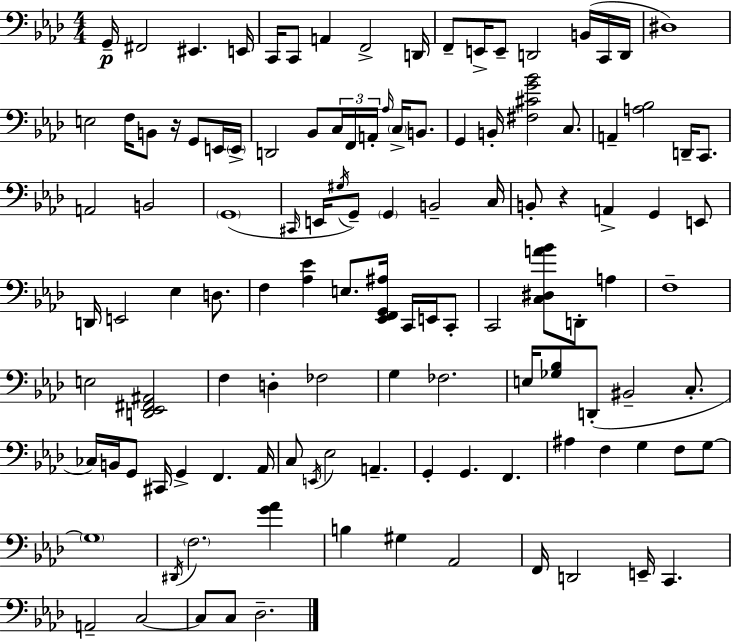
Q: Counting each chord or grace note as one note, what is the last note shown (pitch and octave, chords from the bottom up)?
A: Db3